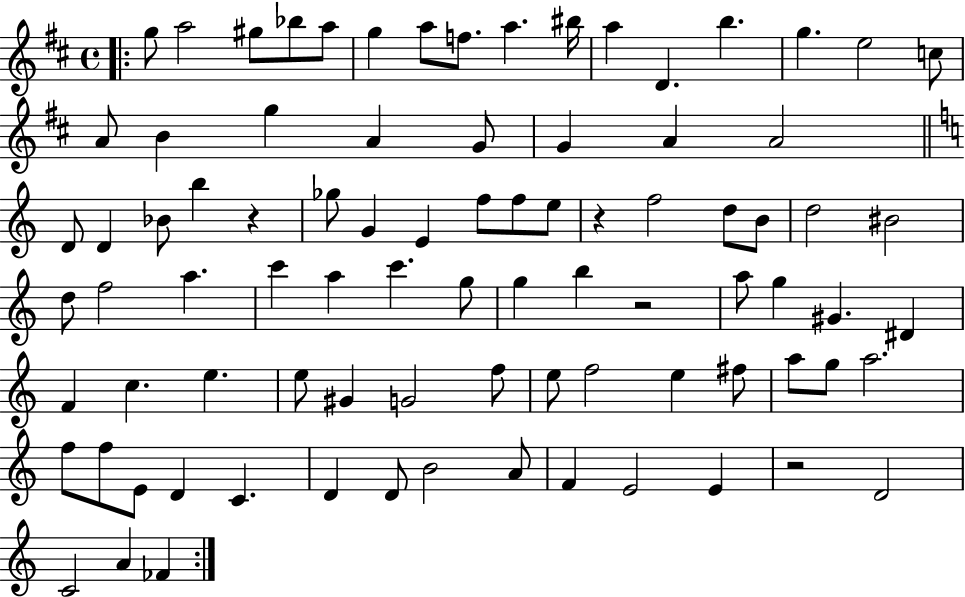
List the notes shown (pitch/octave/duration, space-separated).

G5/e A5/h G#5/e Bb5/e A5/e G5/q A5/e F5/e. A5/q. B#5/s A5/q D4/q. B5/q. G5/q. E5/h C5/e A4/e B4/q G5/q A4/q G4/e G4/q A4/q A4/h D4/e D4/q Bb4/e B5/q R/q Gb5/e G4/q E4/q F5/e F5/e E5/e R/q F5/h D5/e B4/e D5/h B#4/h D5/e F5/h A5/q. C6/q A5/q C6/q. G5/e G5/q B5/q R/h A5/e G5/q G#4/q. D#4/q F4/q C5/q. E5/q. E5/e G#4/q G4/h F5/e E5/e F5/h E5/q F#5/e A5/e G5/e A5/h. F5/e F5/e E4/e D4/q C4/q. D4/q D4/e B4/h A4/e F4/q E4/h E4/q R/h D4/h C4/h A4/q Fb4/q